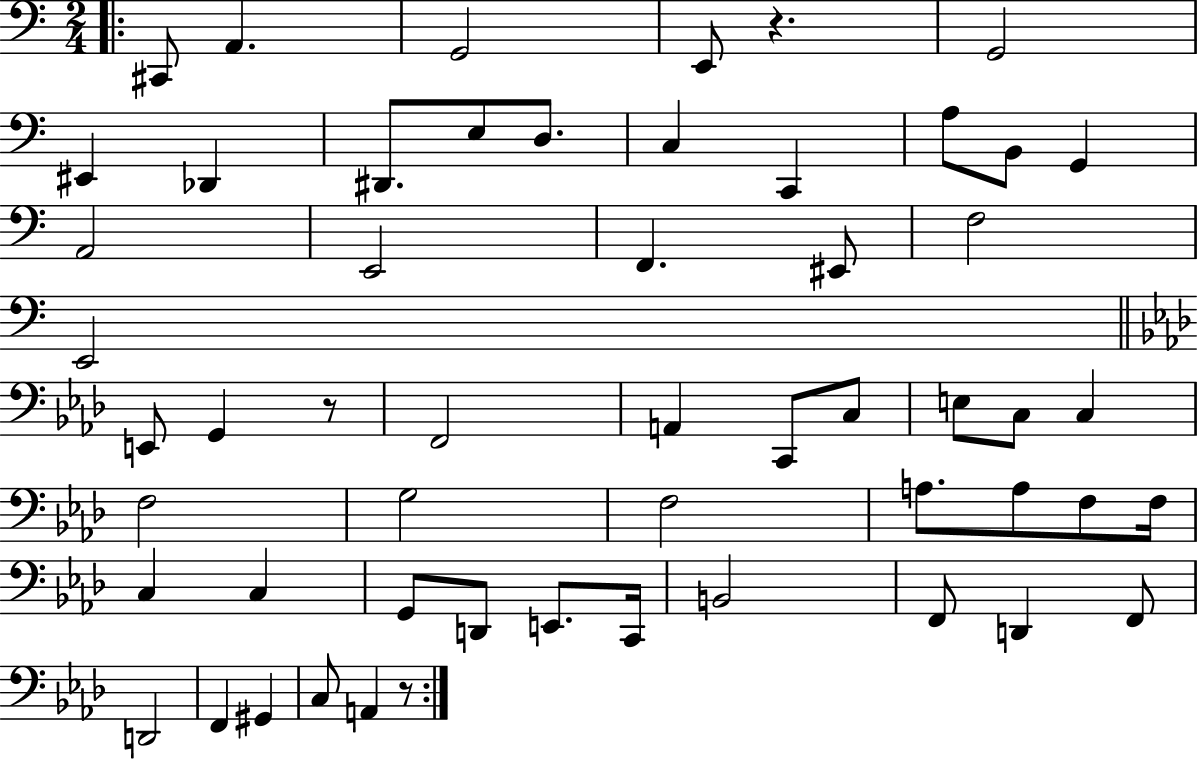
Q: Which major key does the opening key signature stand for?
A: C major